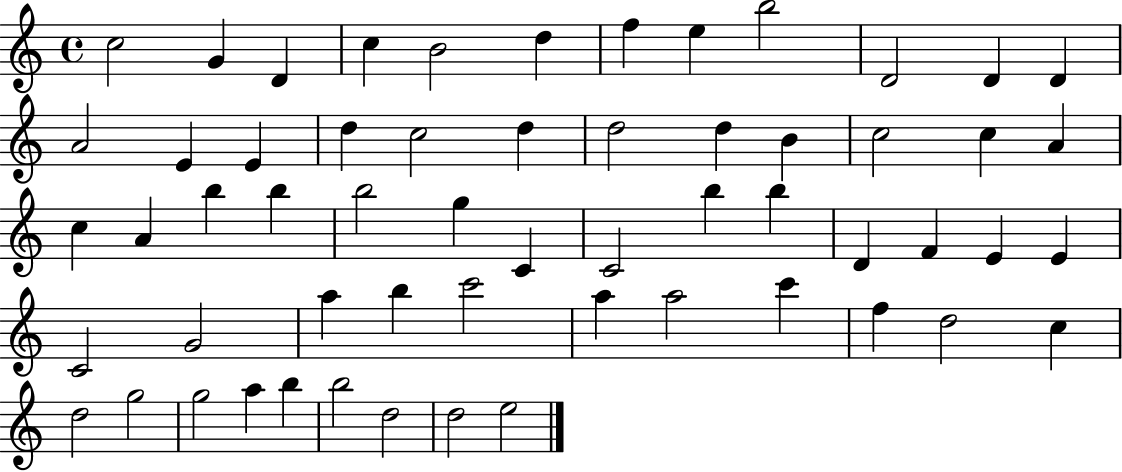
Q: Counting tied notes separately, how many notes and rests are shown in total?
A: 58